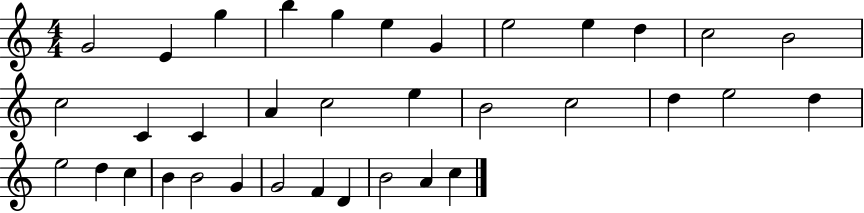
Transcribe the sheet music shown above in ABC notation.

X:1
T:
M:4/4
L:1/8
K:C
G4 E2 g2 | b2 g2 e2 G2 | e4 e2 d2 | c4 B4 |
c4 C2 C2 | A2 c4 e2 | B4 c4 | d2 e4 d2 |
e4 d2 c2 | B2 B4 G2 | G4 F2 D2 | B4 A2 c2 |]